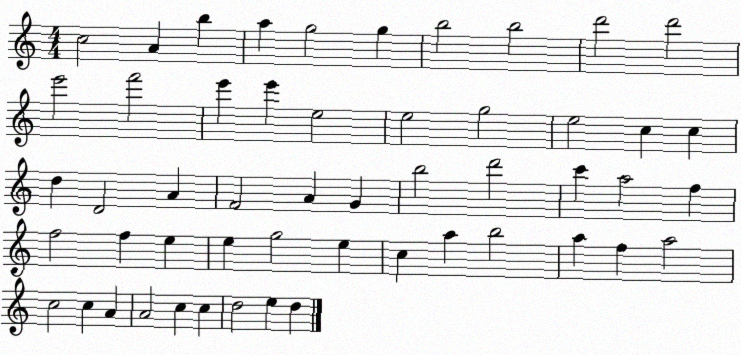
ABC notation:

X:1
T:
M:4/4
L:1/8
K:C
c4 A2 b2 | a2 g4 g2 | b4 b4 | d'4 d'4 |
e'4 f'4 | e'2 e'2 e4 | e4 g4 | e4 c2 c2 |
d2 D4 A2 | F4 A2 G2 | b4 d'4 | c'2 a4 f2 |
f4 f2 e2 | e2 g4 e2 | c2 a2 b4 | a2 f2 a4 |
c4 c2 A2 | A4 c2 c2 | d4 e2 d2 |]